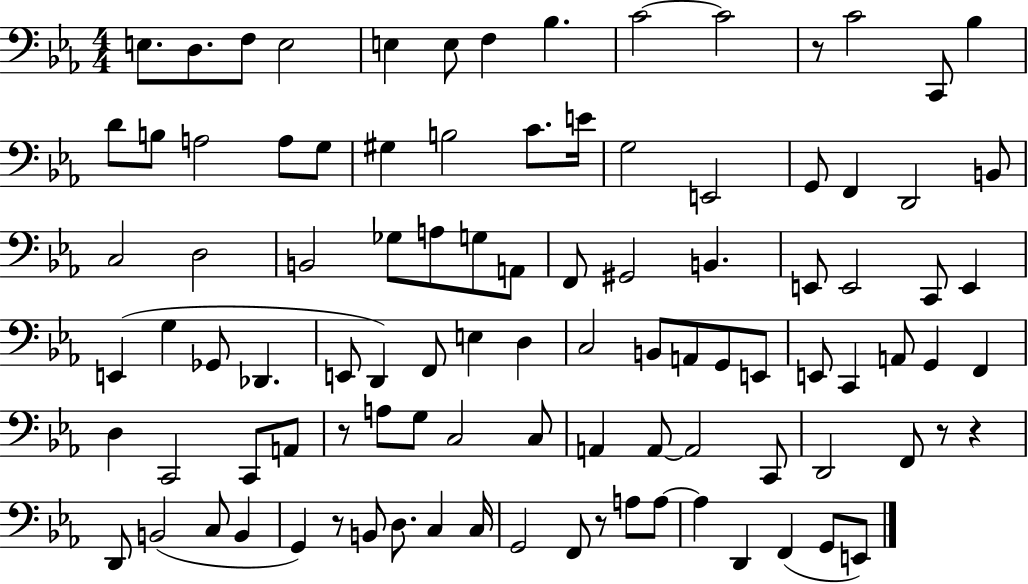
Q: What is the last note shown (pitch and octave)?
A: E2